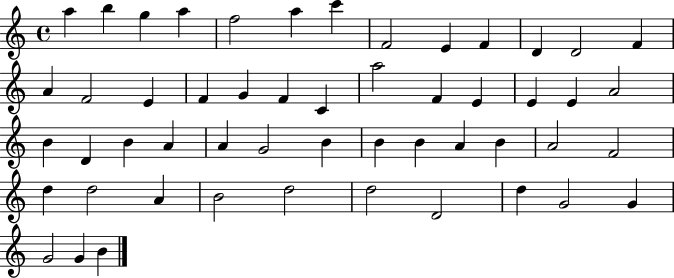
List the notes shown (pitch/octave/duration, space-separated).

A5/q B5/q G5/q A5/q F5/h A5/q C6/q F4/h E4/q F4/q D4/q D4/h F4/q A4/q F4/h E4/q F4/q G4/q F4/q C4/q A5/h F4/q E4/q E4/q E4/q A4/h B4/q D4/q B4/q A4/q A4/q G4/h B4/q B4/q B4/q A4/q B4/q A4/h F4/h D5/q D5/h A4/q B4/h D5/h D5/h D4/h D5/q G4/h G4/q G4/h G4/q B4/q